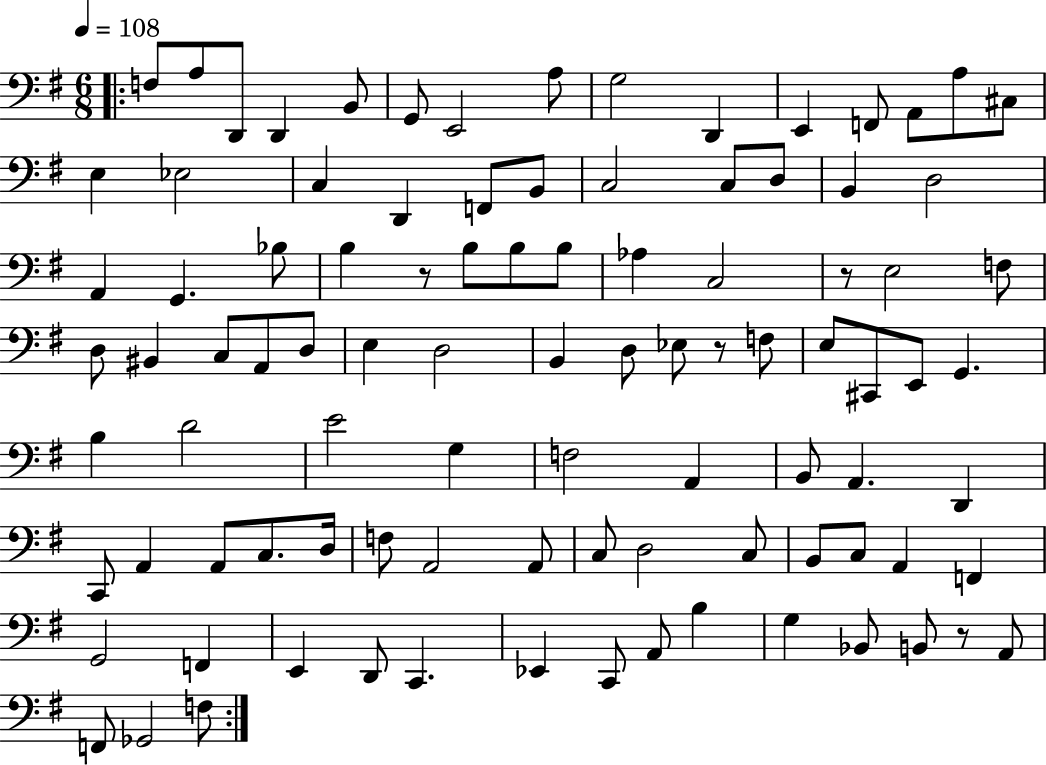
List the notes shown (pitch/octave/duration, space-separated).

F3/e A3/e D2/e D2/q B2/e G2/e E2/h A3/e G3/h D2/q E2/q F2/e A2/e A3/e C#3/e E3/q Eb3/h C3/q D2/q F2/e B2/e C3/h C3/e D3/e B2/q D3/h A2/q G2/q. Bb3/e B3/q R/e B3/e B3/e B3/e Ab3/q C3/h R/e E3/h F3/e D3/e B#2/q C3/e A2/e D3/e E3/q D3/h B2/q D3/e Eb3/e R/e F3/e E3/e C#2/e E2/e G2/q. B3/q D4/h E4/h G3/q F3/h A2/q B2/e A2/q. D2/q C2/e A2/q A2/e C3/e. D3/s F3/e A2/h A2/e C3/e D3/h C3/e B2/e C3/e A2/q F2/q G2/h F2/q E2/q D2/e C2/q. Eb2/q C2/e A2/e B3/q G3/q Bb2/e B2/e R/e A2/e F2/e Gb2/h F3/e